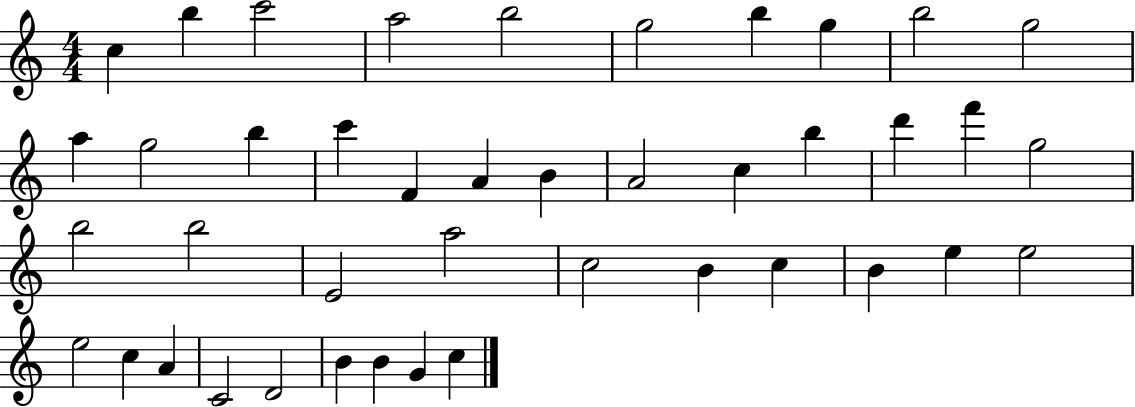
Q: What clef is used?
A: treble